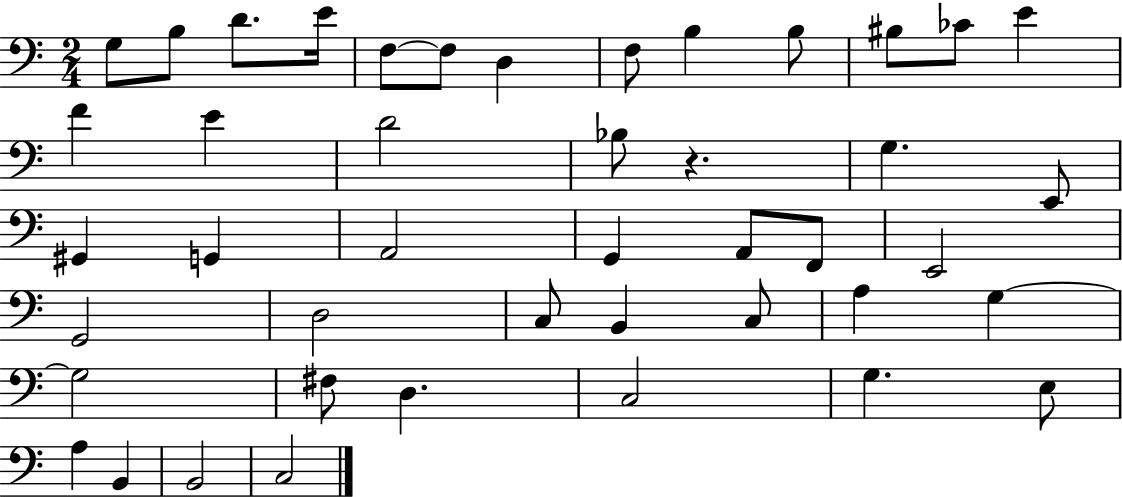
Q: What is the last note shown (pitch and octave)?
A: C3